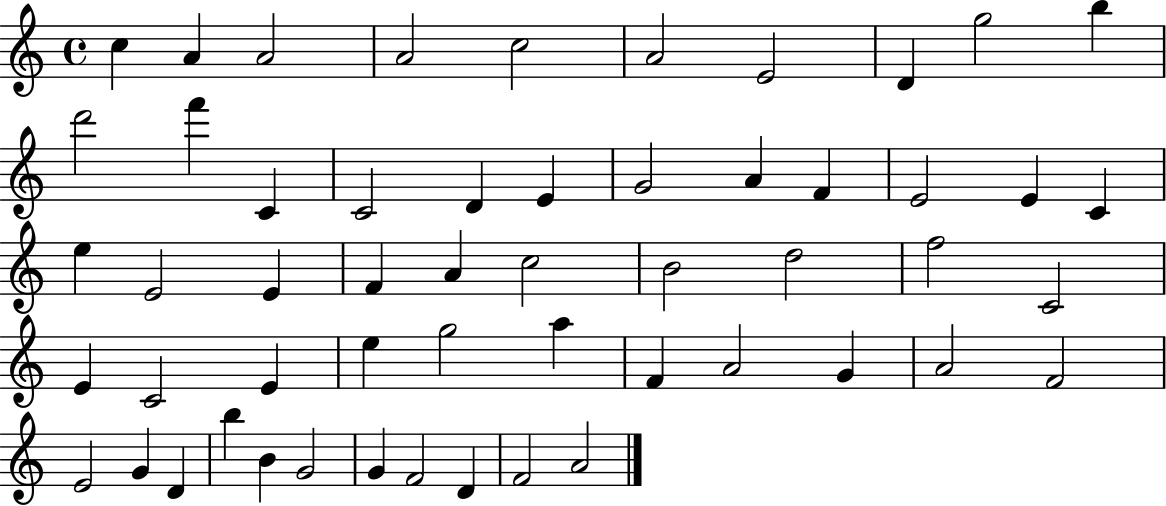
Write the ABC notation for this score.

X:1
T:
M:C
L:1/8
K:C
c2 A2 A4 | A4 c4 | A4 E4 | D2 g4 b2 |
d'4 f'2 C2 | C4 D2 E2 | G4 A2 F2 | E4 E2 C2 |
e2 E4 E2 | F2 A2 c4 | B4 d4 | f4 C4 |
E2 C4 E2 | e2 g4 a2 | F2 A4 G2 | A4 F4 |
E4 G2 D2 | b2 B2 G4 | G2 F4 D2 | F4 A4 |]